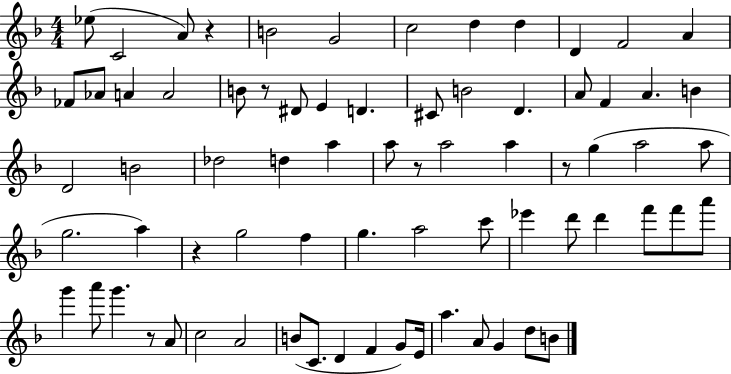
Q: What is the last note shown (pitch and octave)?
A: B4